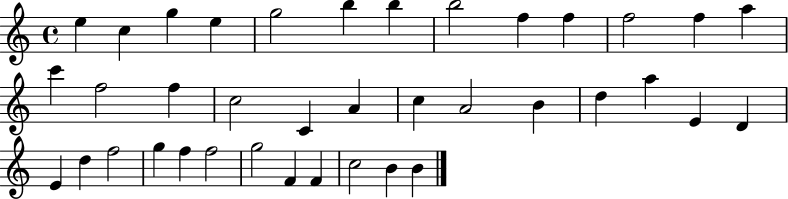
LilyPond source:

{
  \clef treble
  \time 4/4
  \defaultTimeSignature
  \key c \major
  e''4 c''4 g''4 e''4 | g''2 b''4 b''4 | b''2 f''4 f''4 | f''2 f''4 a''4 | \break c'''4 f''2 f''4 | c''2 c'4 a'4 | c''4 a'2 b'4 | d''4 a''4 e'4 d'4 | \break e'4 d''4 f''2 | g''4 f''4 f''2 | g''2 f'4 f'4 | c''2 b'4 b'4 | \break \bar "|."
}